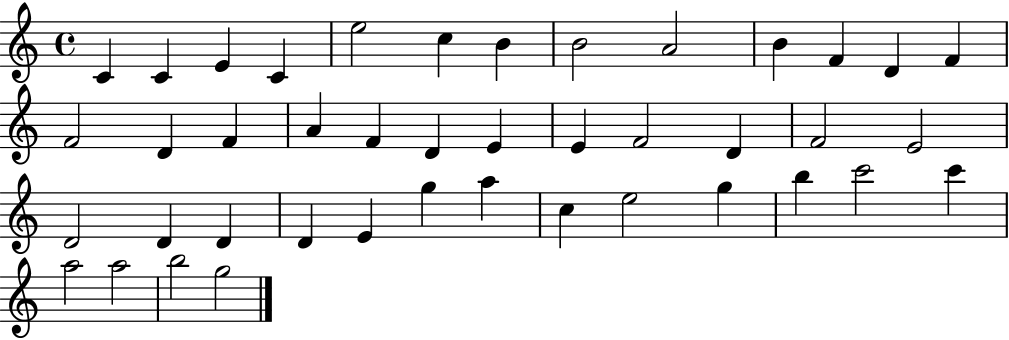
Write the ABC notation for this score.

X:1
T:
M:C
L:1/8
K:C
C2 C2 E2 C2 | e4 c2 B2 | B4 A4 | B2 F2 D2 F2 |
F4 D2 F2 | A2 F2 D2 E2 | E2 F4 D2 | F4 E4 |
D4 D2 D2 | D2 E2 g2 a2 | c2 e4 g2 | b2 c'4 c'2 |
a4 a4 | b4 g4 |]